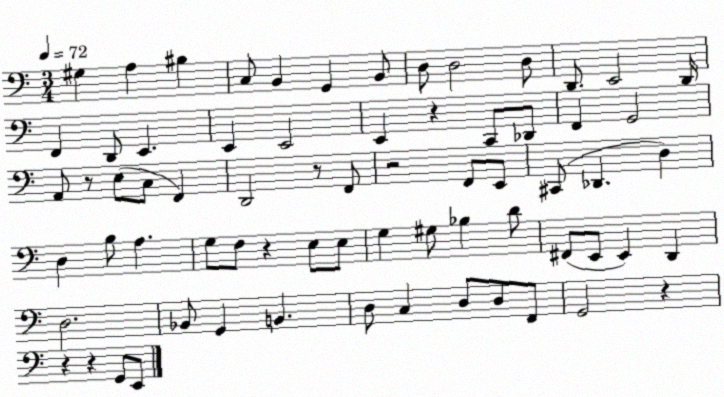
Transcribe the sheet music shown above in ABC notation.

X:1
T:
M:3/4
L:1/8
Q:1/4=72
K:C clef=bass
^G,2 A,2 ^B,2 | C, B,,2 G,,2 B,, | D, D,4 D, | D,,3/2 E,,4 D,,/2 |
F,,2 D,, E,,3 | E,,2 E,,4 | E,,2 z2 C,, _D,, | F,,2 G,,4 |
A,, z (E, C, F,,2) | D,,4 z F,, | z4 F,, E,, | (^C,, _D,,3 =D,2) |
D,2 B, A,3 | G, F, z2 E, E, | G,2 ^G, _B,2 D | (^F,, E,, E,,2) D,,2 |
D,6 | _B,, G,,2 =B,,3 | D, C,2 D, D, F,, | G,,4 z2 |
z2 z2 G,, E,, |]